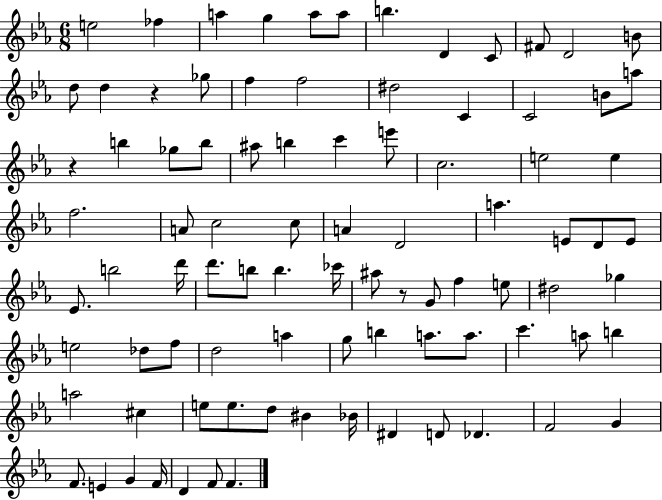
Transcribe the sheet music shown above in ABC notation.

X:1
T:
M:6/8
L:1/8
K:Eb
=e4 _f2 | =a2 g2 =a =a | =b3 D2 C | ^F D4 =B |
d d2 z2 _g | f2 f4 | ^d4 C2 | C4 =B =a |
z2 =b2 _g =b | ^a =b2 c'2 =e' | c6 | =e4 =e2 |
f6 | =A c4 c | =A2 D4 | =a3 =E D =E |
E3/2 =b4 d'/2 | d'3/2 =b =b3 _c'/2 | ^a z G f2 =e | ^d4 _g2 |
=e4 _d f | d4 =a2 | g =b2 =a3/2 =a3/2 | c'3 =a =b2 |
=a4 ^c2 | =e =e3/2 d ^B2 _B/2 | ^D2 =D _D3 | F4 G2 |
F3/2 =E2 G2 F/2 | D2 F F3 |]